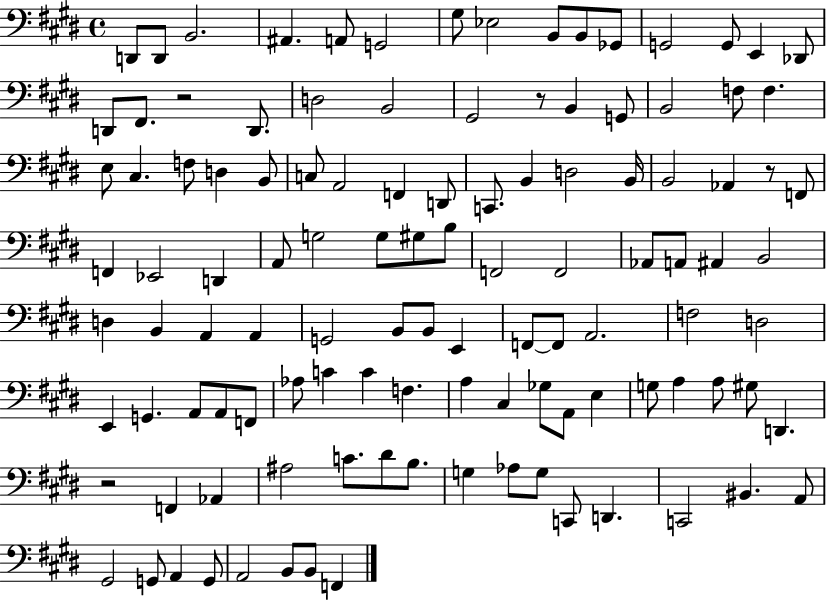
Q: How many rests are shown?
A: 4